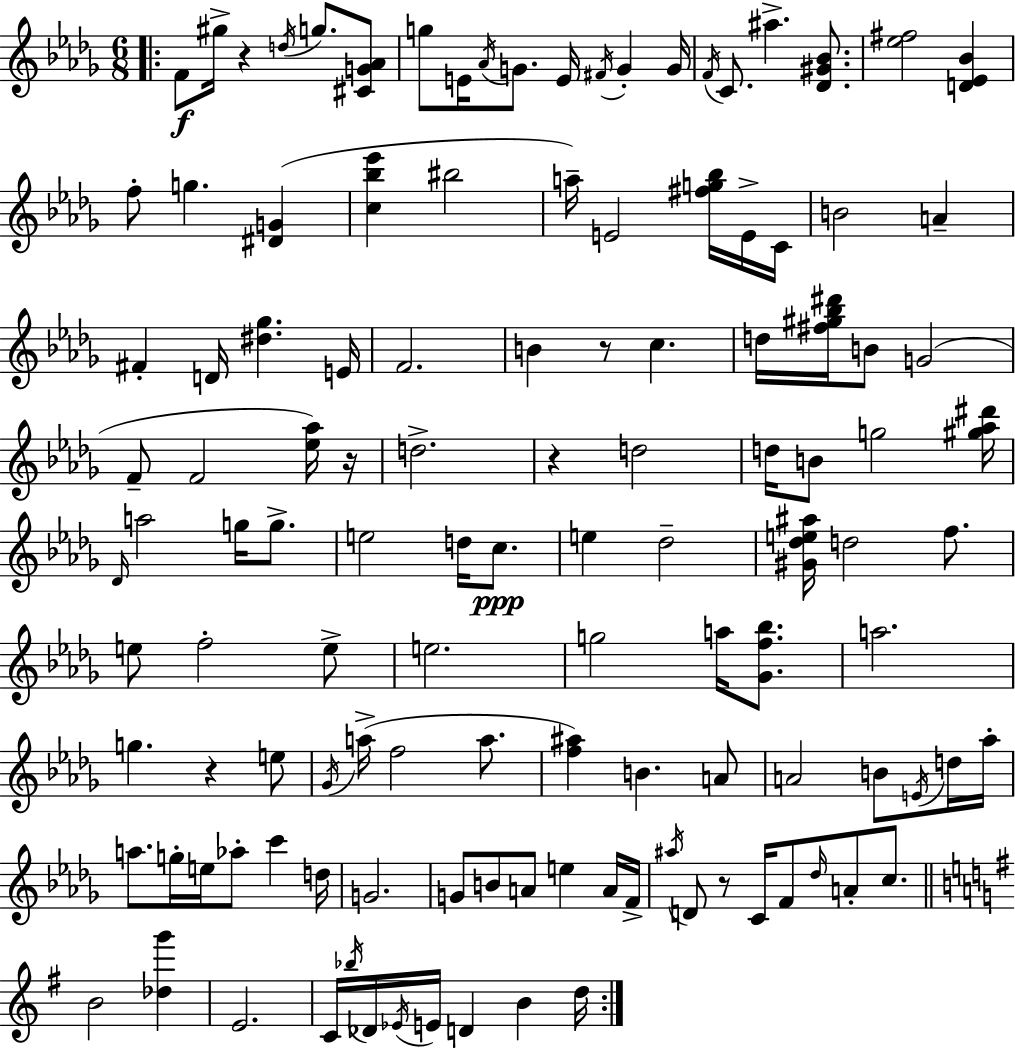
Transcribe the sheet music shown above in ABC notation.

X:1
T:
M:6/8
L:1/8
K:Bbm
|: !f!F !accent!^g/2 z2 {/=d/2} =g3/2 [^C=GA] | =g =E/2 {/A/2} =G3/2 =E/2 {/^F/2} .=G2 =G/2 | {/F/2} C3/2 !accent!^a3 [D^GB]3/2 | [e^f]4 [=DEB]2 |
.f =g3 ([^D=G]2 | [cbe']2 ^b4 | !tenuto!=a/2) =E4 [^f=gb]/2 !accent!=E/2 C/2 | =B4 !tenuto!=A2 |
.^F2 =D/2 [^dg]3 =E/2 | F6 | =B2 z c3 | =d/2 [^f^gb^d']/2 =B (=G4 |
!tenuto!F F4 [ea]/2) z/2 | !accent!=d6 | z2 =d4 | =d/2 =B =g4 [^ga^d']/2 |
{D/2} =a4 =g/2 !accent!=g3/2 | =e4 =d/2 !ppp!c3/2 | =e2 !tenuto!d4 | [^Gd=e^a]/2 =d4 f3/2 |
=e .f4 !accent!=e | =e6 | =g4 =a/2 [_Gfb]3/2 | =a6 |
=g3 z2 =e | {/G/2} (!accent!=a/2 f4 =a3/2 | [f^a]2) =B3 =A | =A4 =B {/=E/2} =d/2 ._a/2 |
=a3/2 .=g/2 =e/2 ._a c'2 =d/2 | =G6 | =G =B =A =e2 =A/2 !accent!F/2 | {/^a/2} =D z C/2 F {_d/2} .=A c3/2 ||
K:G
B4 [_dg']2 | E6 | C/2 {/_b/2} _D/2 {/_E/2} =E/2 =D2 =B2 =d/2 :|